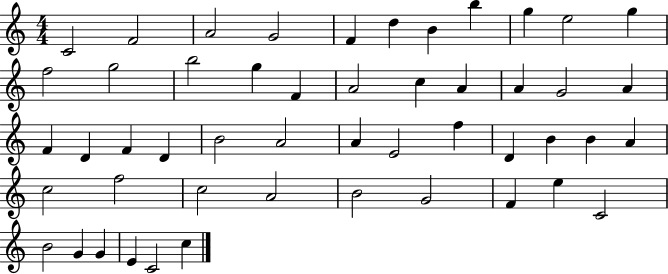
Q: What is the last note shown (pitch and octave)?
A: C5